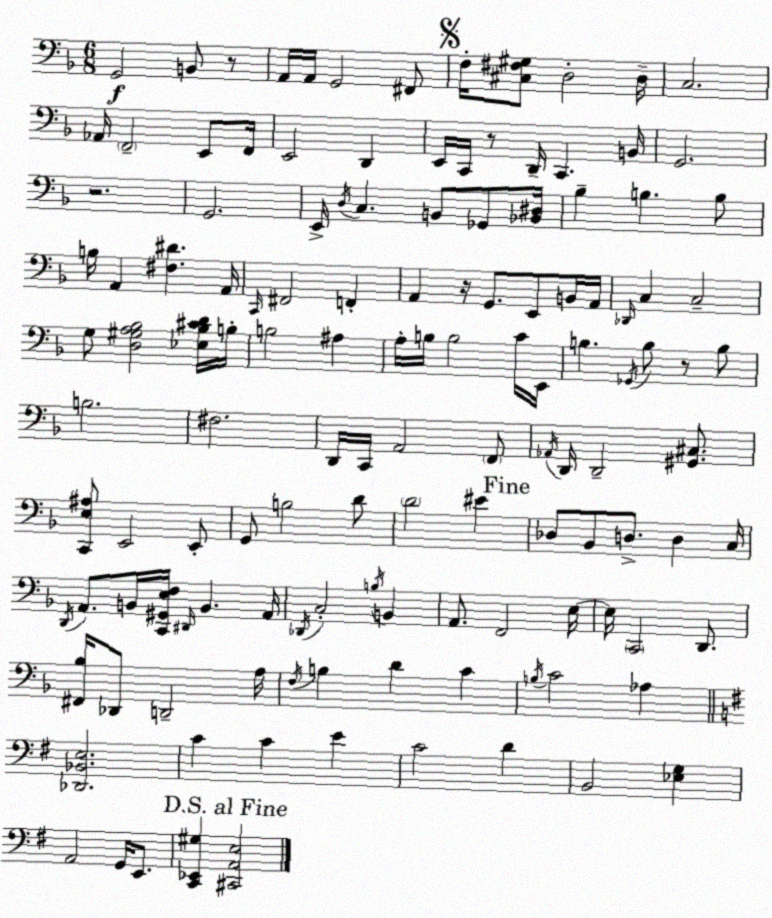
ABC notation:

X:1
T:
M:6/8
L:1/8
K:Dm clef=bass
!f!G,,4 =B,, z | A,,/2 A,,/2 G,,4 ^F,, !segno!| .F,/2 [^C,^F,^G,] .D,4 !tenuto!D,/2 | C,6 |
_A,,/2 !tenuto!F,,4 E,, F,,/2 | E,,4 D,,2 | E,,/2 C,,/2 z !tenuto!D,,/2 C,,3 =B,,/2 | G,,6 |
z6 | G,,6 | !accent!E,,/2 {/D,/2} C,3 =B,, _G,, [_B,,^D,]/2 | !tenuto!B,2 =B,3 =B, |
=B,/2 A,,2 [^F,^D]3 A,,/2 | {C,,/2} ^F,,4 .=F,,2 | A,,2 z/2 G,,3/2 E,, =B,,/2 A,,/2 | {_D,,/2} C,2 !tenuto!C,4 |
G, [D,^G,A,B,]4 [_E,B,^CD]/2 .=B,/2 | =B,4 ^A,2 | .A,/2 =B,/2 =B,4 C/2 E,,/2 | =B,3 {/_G,,/2} =B, z =B, |
=B,6 | ^F,6 | D,,/2 C,,/2 A,,4 F,, | {/_A,,/2} D,,/2 !tenuto!D,,4 [^G,,^C,]3/2 |
[C,,E,^A,] E,,4 .E,, | G,, =B,4 D | D4 ^E2 "^Fine"| _D, B,, !accent!=D,3/2 =D,2 C,/2 |
{/D,,/2} A,,3/2 =B,,/2 [C,,^G,,E,F,]/2 {^D,,/2} =B,,3 A,,/2 | {/_D,,/2} .C,4 {/=B,/2} =B,,2 | A,,3/2 F,,4 E,/2- | E,/2 C,,4 D,,3/2 |
[^F,,B,]/2 _D,, !tenuto!=D,,4 A,/2 | {/F,/2} =B,2 D2 C2 | {/=B,/2} C4 _A,2 ||
K:G clef=bass
[_D,,_B,,E,]6 | C2 C2 E2 | C4 D2 | B,,4 [_E,G,]2 |
A,,4 G,,/2 E,,3/2 | [C,,_E,,^G,]2 [^C,,A,,=E,]4 "^D.S. al Fine"|]